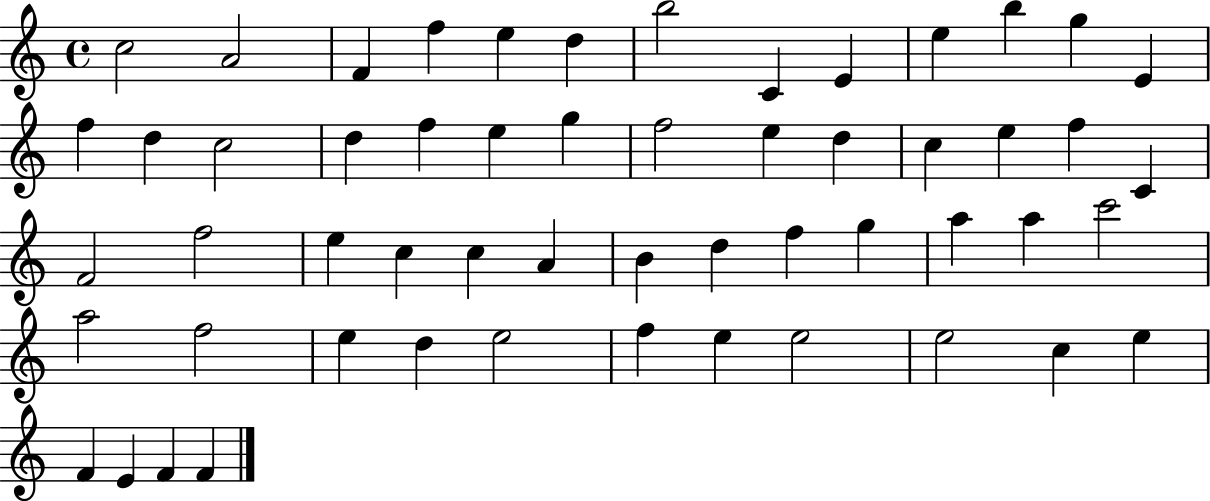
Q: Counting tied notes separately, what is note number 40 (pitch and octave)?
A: C6